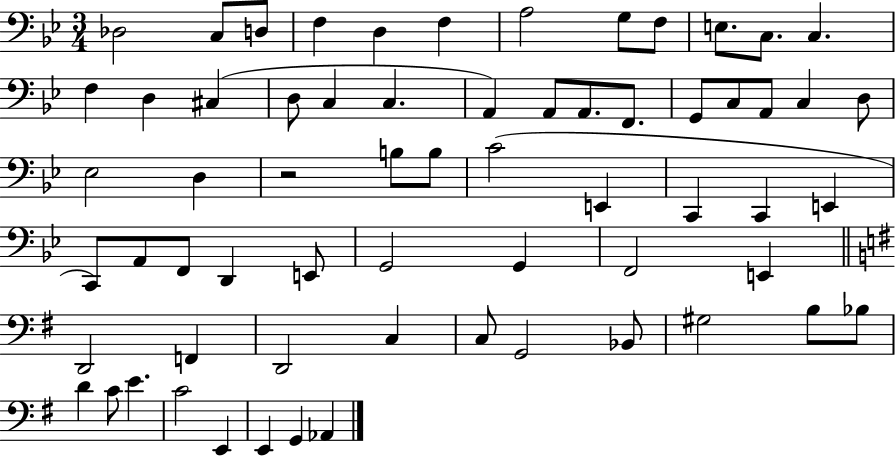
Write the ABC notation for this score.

X:1
T:
M:3/4
L:1/8
K:Bb clef=bass
_D,4 C, =D, | F,2 D,2 F,2 | A,4 G, F, | =E,3/2 C,3/2 C,3 |
F,2 D,2 (^C,2 | D, C,2 C,3 | A,,2) A,, A,,3/2 F,,3/2 | G,, C, A,, C,2 D, |
E,4 D,2 | z4 =B, =B, | (C4 =E,,2 | C,,2 C,,2 =E,,2 |
C,,) A,, F,, D,,2 =E,, | G,,4 G,,2 | F,,4 =E,,2 ||
K:G clef=bass
D,,4 =F,,2 | D,,4 C,2 | C, G,,4 _B,, | ^G,4 B, _B, |
D2 C E3 | C4 E,,2 | E,,2 G,,2 _A,,2 |]